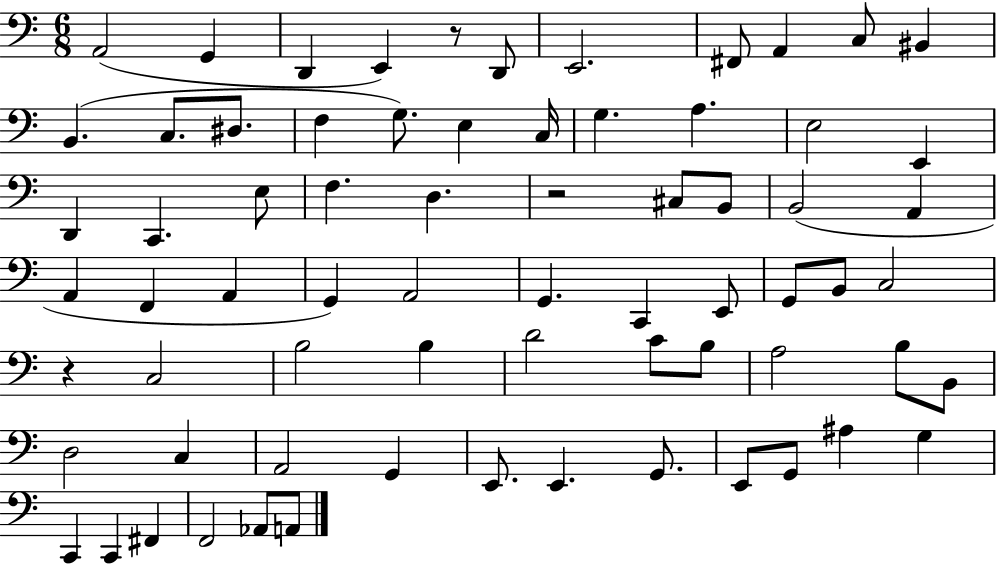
A2/h G2/q D2/q E2/q R/e D2/e E2/h. F#2/e A2/q C3/e B#2/q B2/q. C3/e. D#3/e. F3/q G3/e. E3/q C3/s G3/q. A3/q. E3/h E2/q D2/q C2/q. E3/e F3/q. D3/q. R/h C#3/e B2/e B2/h A2/q A2/q F2/q A2/q G2/q A2/h G2/q. C2/q E2/e G2/e B2/e C3/h R/q C3/h B3/h B3/q D4/h C4/e B3/e A3/h B3/e B2/e D3/h C3/q A2/h G2/q E2/e. E2/q. G2/e. E2/e G2/e A#3/q G3/q C2/q C2/q F#2/q F2/h Ab2/e A2/e